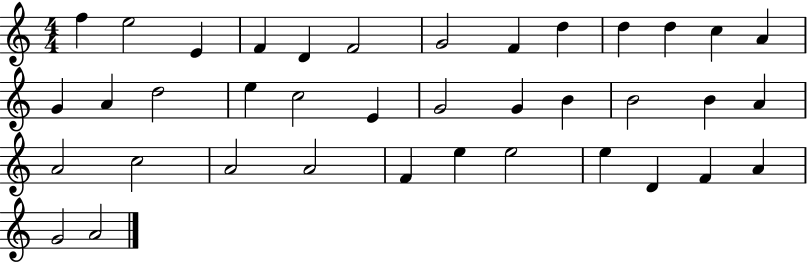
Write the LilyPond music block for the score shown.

{
  \clef treble
  \numericTimeSignature
  \time 4/4
  \key c \major
  f''4 e''2 e'4 | f'4 d'4 f'2 | g'2 f'4 d''4 | d''4 d''4 c''4 a'4 | \break g'4 a'4 d''2 | e''4 c''2 e'4 | g'2 g'4 b'4 | b'2 b'4 a'4 | \break a'2 c''2 | a'2 a'2 | f'4 e''4 e''2 | e''4 d'4 f'4 a'4 | \break g'2 a'2 | \bar "|."
}